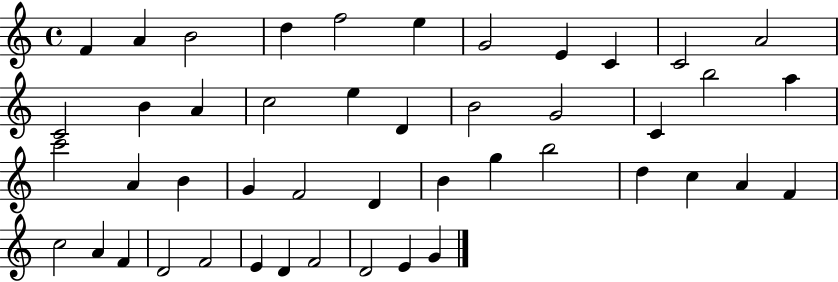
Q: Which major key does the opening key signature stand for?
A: C major